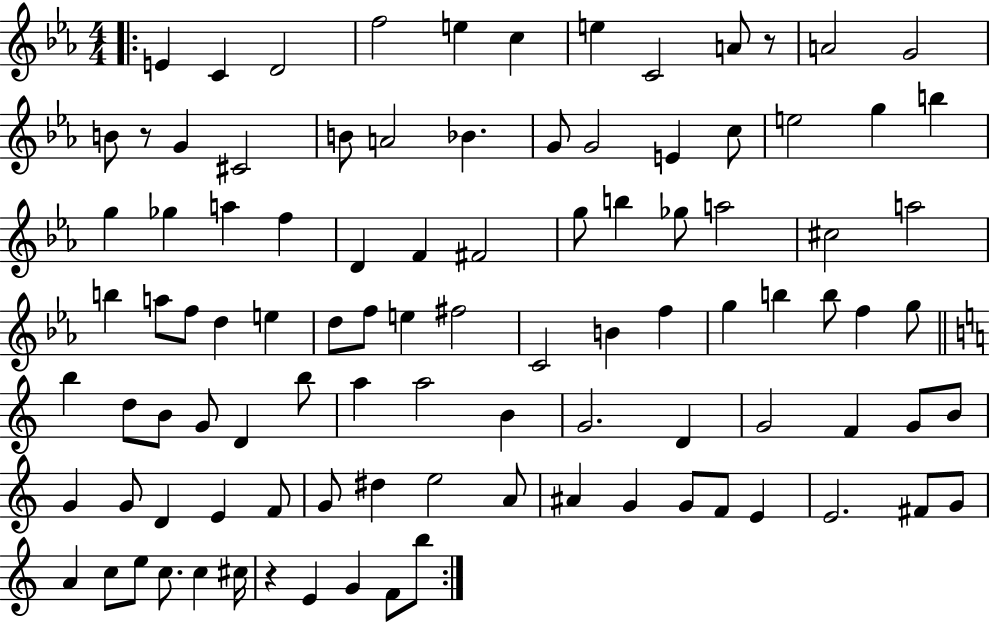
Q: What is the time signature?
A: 4/4